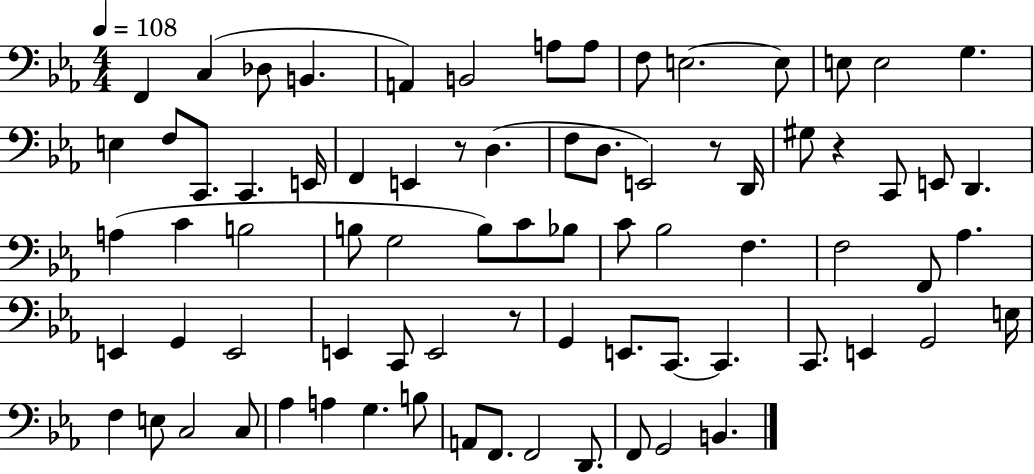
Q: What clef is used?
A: bass